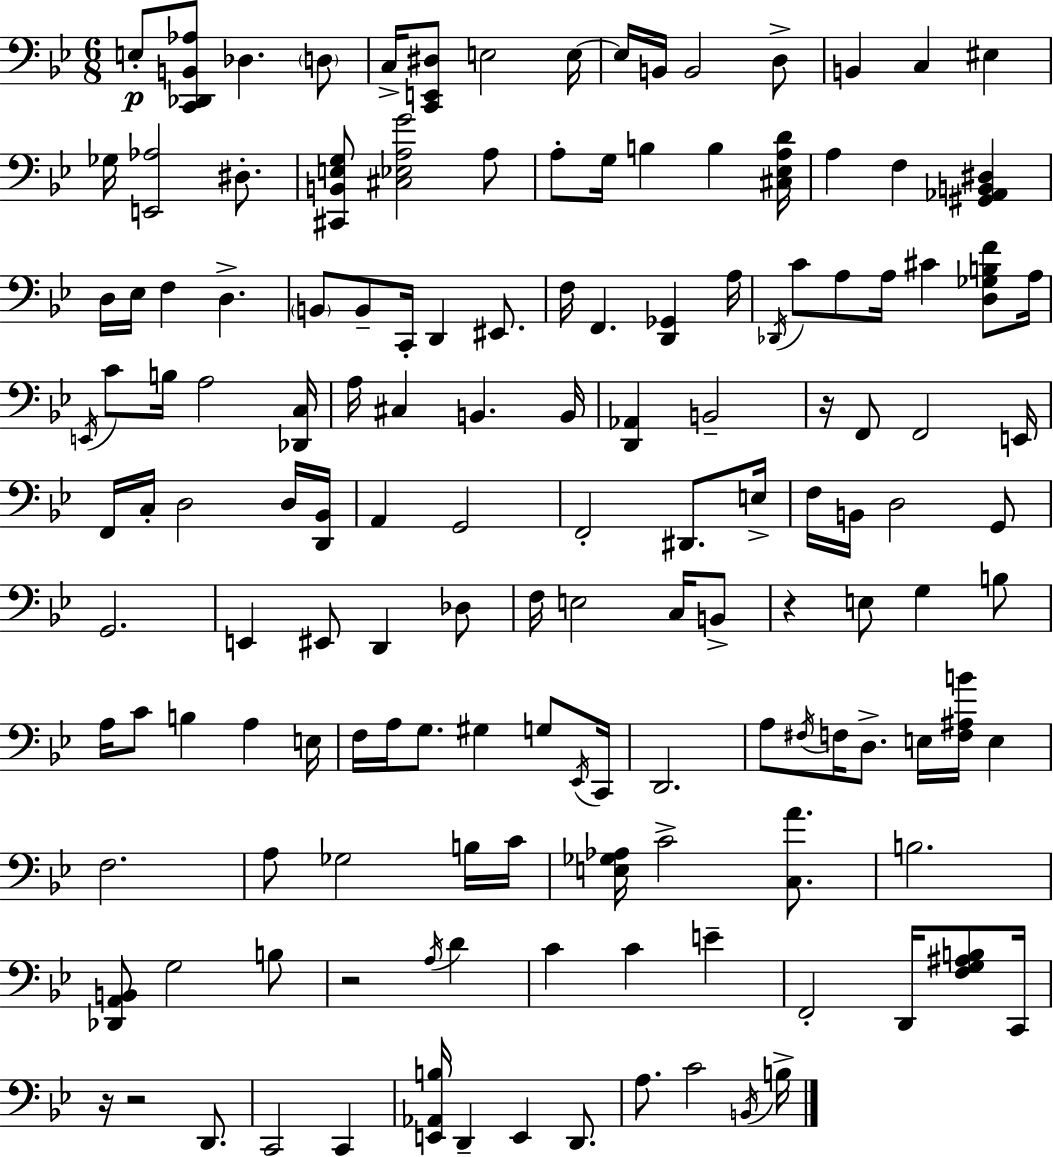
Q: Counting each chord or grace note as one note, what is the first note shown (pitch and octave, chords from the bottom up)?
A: E3